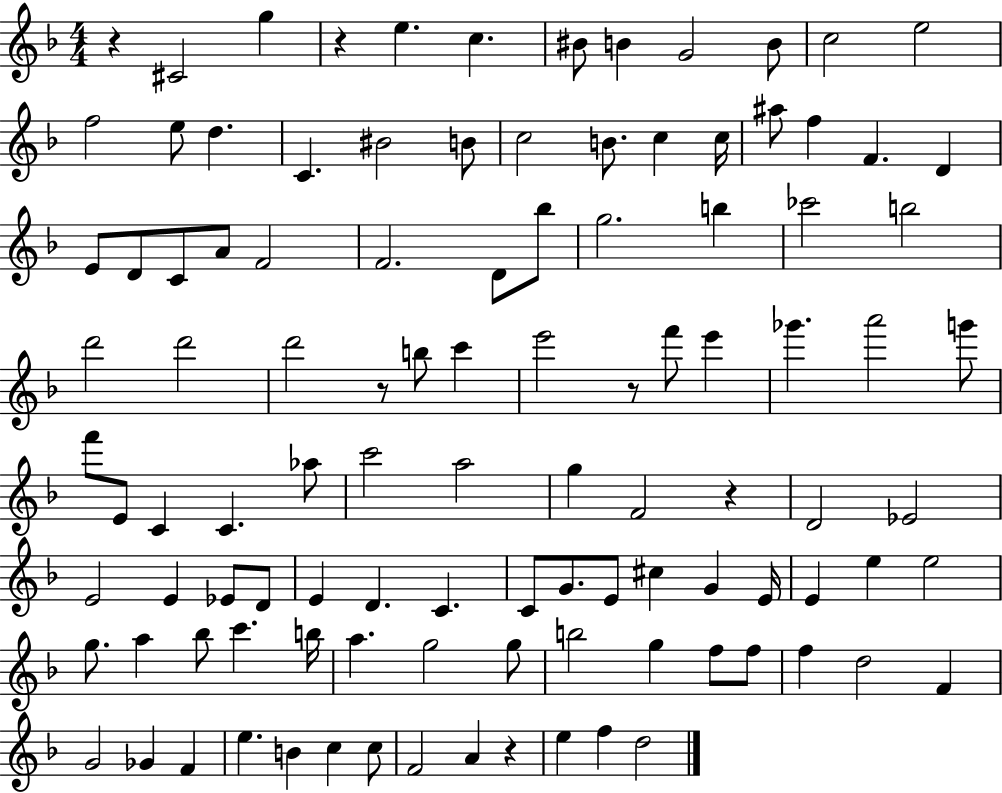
X:1
T:
M:4/4
L:1/8
K:F
z2 ^C4 g2 | z2 e3 c3 | ^B =B2 G4 =B | c4 e4 |
f4 e d3 | C3 ^B4 =B | c4 =B3/2 c2 c/2 | ^a f2 F3 D2 |
E D C A F4 | F6 D b | g6 =b2 | _c'4 =b4 |
d'4 d'4 | d'4 z =b c'2 | e'4 z f' e'2 | _g'3 a'4 =g' |
f' E C2 C3 _a | c'4 a4 | g2 F4 z2 | D4 _E4 |
E4 E2 _E D | E2 D3 C3 | C G3/2 E ^c2 G2 E/2 | E2 e2 e4 |
g3/2 a2 b c'3 =b/2 | a3 g4 g | =b4 g2 f f | f2 d4 F2 |
G4 _G2 F2 | e3 =B2 c2 c | F4 A2 z2 | e2 f2 d4 |]